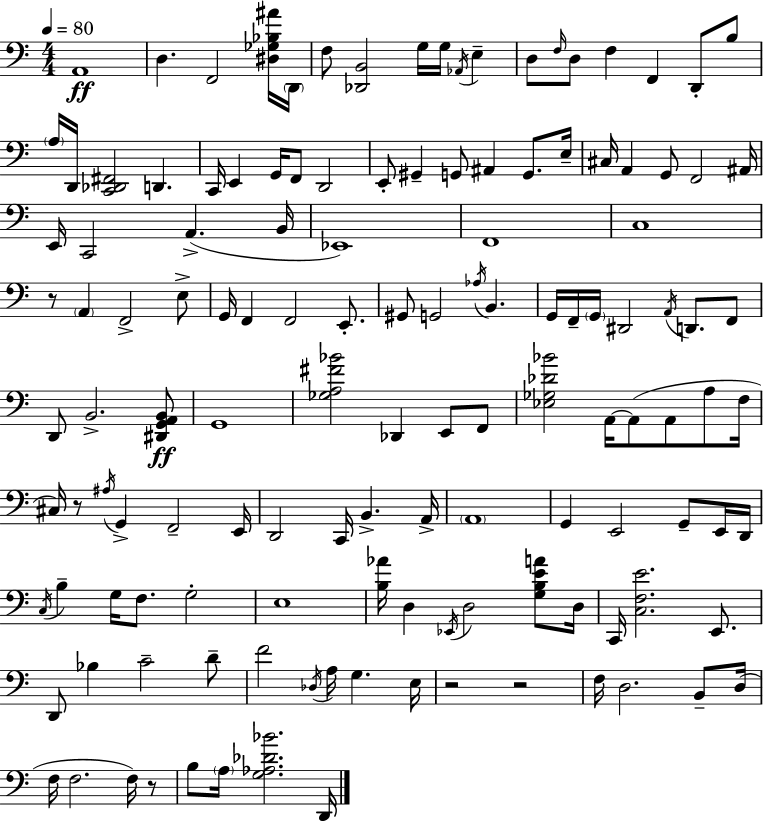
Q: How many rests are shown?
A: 5